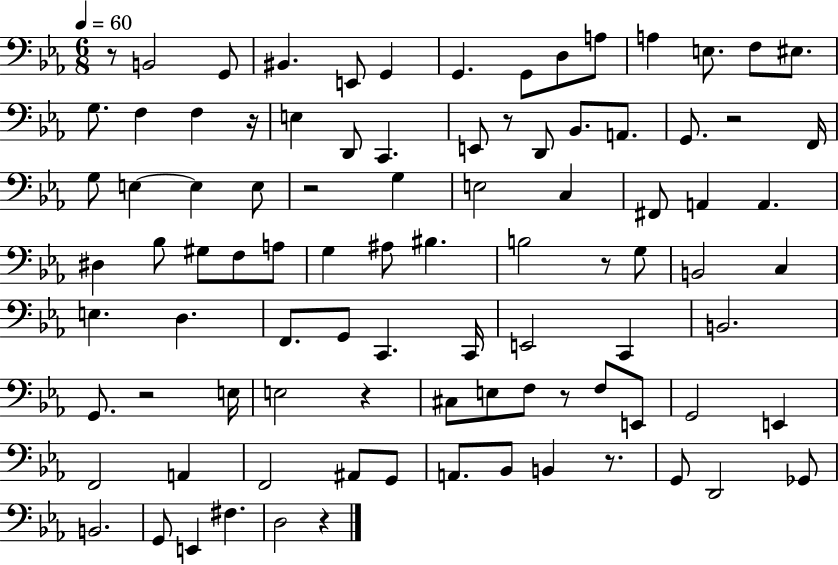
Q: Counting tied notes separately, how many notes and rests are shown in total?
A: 93